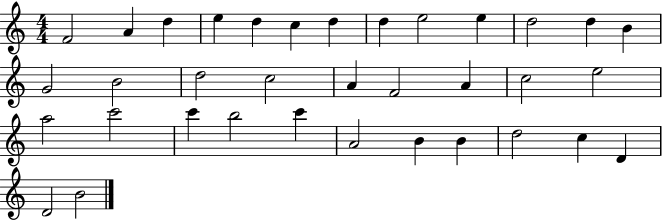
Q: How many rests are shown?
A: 0